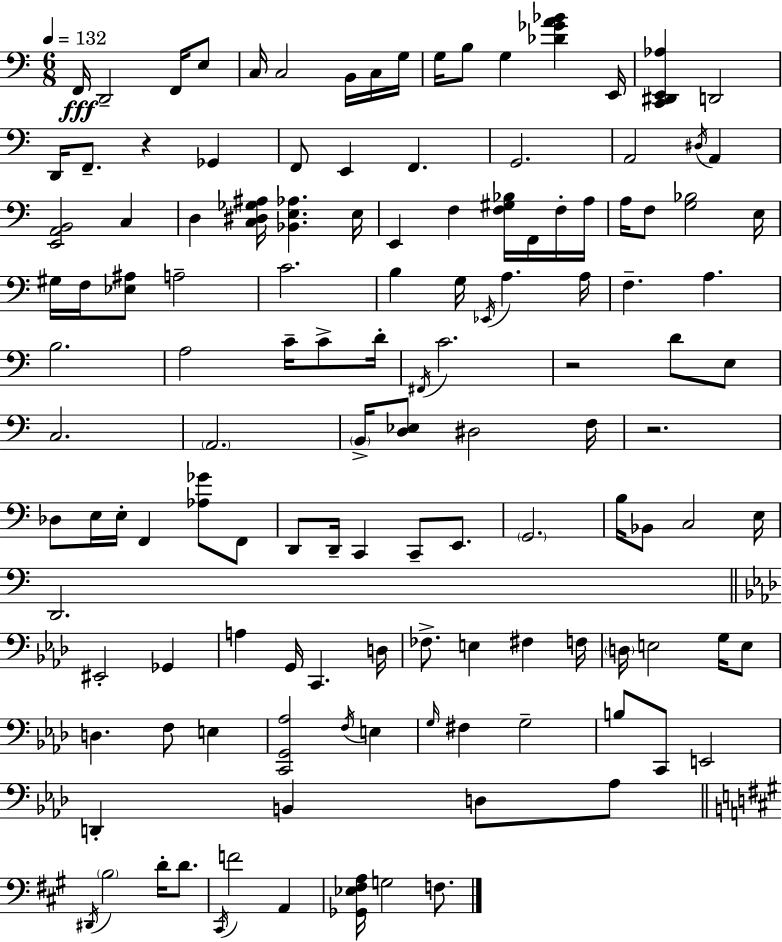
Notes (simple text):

F2/s D2/h F2/s E3/e C3/s C3/h B2/s C3/s G3/s G3/s B3/e G3/q [Db4,Gb4,A4,Bb4]/q E2/s [C2,D#2,E2,Ab3]/q D2/h D2/s F2/e. R/q Gb2/q F2/e E2/q F2/q. G2/h. A2/h {D#3/s} A2/q [E2,A2,B2]/h C3/q D3/q [C3,D#3,Gb3,A#3]/s [Bb2,E3,Ab3]/q. E3/s E2/q F3/q [F3,G#3,Bb3]/s F2/s F3/s A3/s A3/s F3/e [G3,Bb3]/h E3/s G#3/s F3/s [Eb3,A#3]/e A3/h C4/h. B3/q G3/s {Eb2/s} A3/q. A3/s F3/q. A3/q. B3/h. A3/h C4/s C4/e D4/s {F#2/s} C4/h. R/h D4/e E3/e C3/h. A2/h. B2/s [D3,Eb3]/e D#3/h F3/s R/h. Db3/e E3/s E3/s F2/q [Ab3,Gb4]/e F2/e D2/e D2/s C2/q C2/e E2/e. G2/h. B3/s Bb2/e C3/h E3/s D2/h. E#2/h Gb2/q A3/q G2/s C2/q. D3/s Fb3/e. E3/q F#3/q F3/s D3/s E3/h G3/s E3/e D3/q. F3/e E3/q [C2,G2,Ab3]/h {F3/s} E3/q {G3/s} F#3/q G3/h B3/e C2/e E2/h D2/q B2/q D3/e Ab3/e {D#2/s} B3/h D4/s D4/e. {C#2/s} F4/h A2/q [Gb2,Eb3,F#3,A3]/s G3/h F3/e.